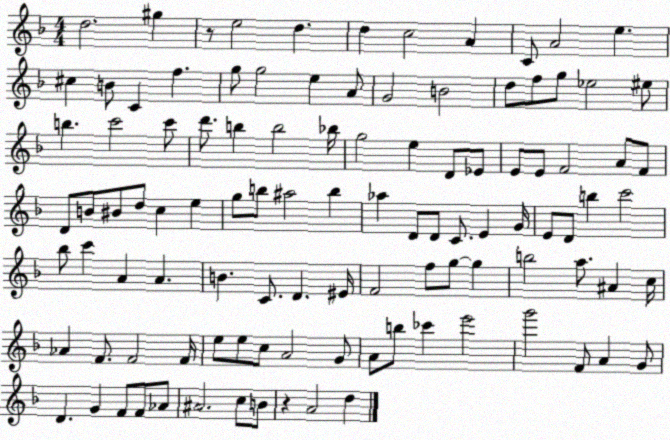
X:1
T:
M:4/4
L:1/8
K:F
d6 ^g2 | z e4 d3 | d2 c4 A2 | C A4 e3 |
^c2 =B =C2 f3 | g g4 e2 A | G4 =B4 | d f g _e4 ^e |
=b3 c'4 c' | d'3/2 =b2 =b4 _b/2 | g4 e2 D _E | E E F4 A F |
D =B ^B d c2 e2 | g =b ^a4 =b2 | _a2 D D C3/2 E2 G/2 | E D =b2 c'4 |
b c'2 A2 A3 | =B3 C3/2 D3 ^E/2 | F4 f g- g2 | =b4 a3/2 ^A2 c/2 |
_A2 F3/2 F4 F/2 | e e c A4 G | A =b _c'2 e'4 | g'4 F A2 G |
D3 G2 F F _A | ^A6 c =B | z2 A4 d2 |]